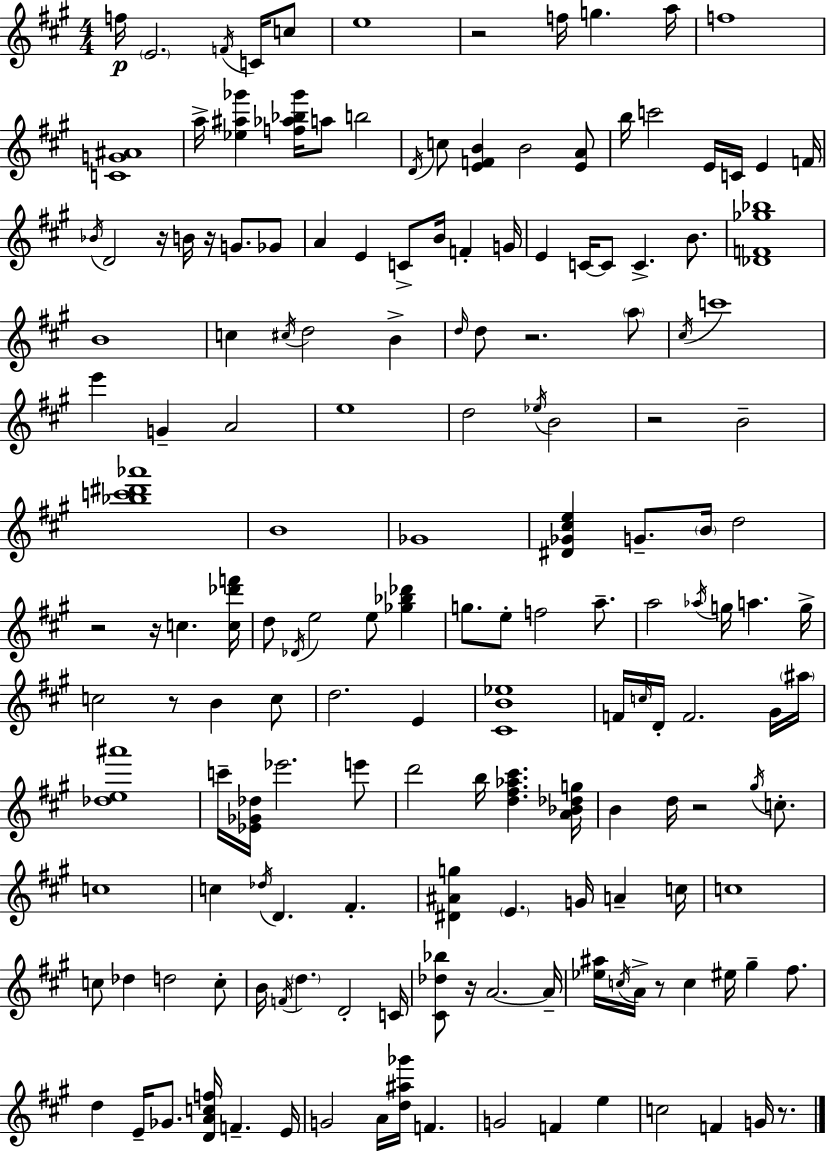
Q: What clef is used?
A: treble